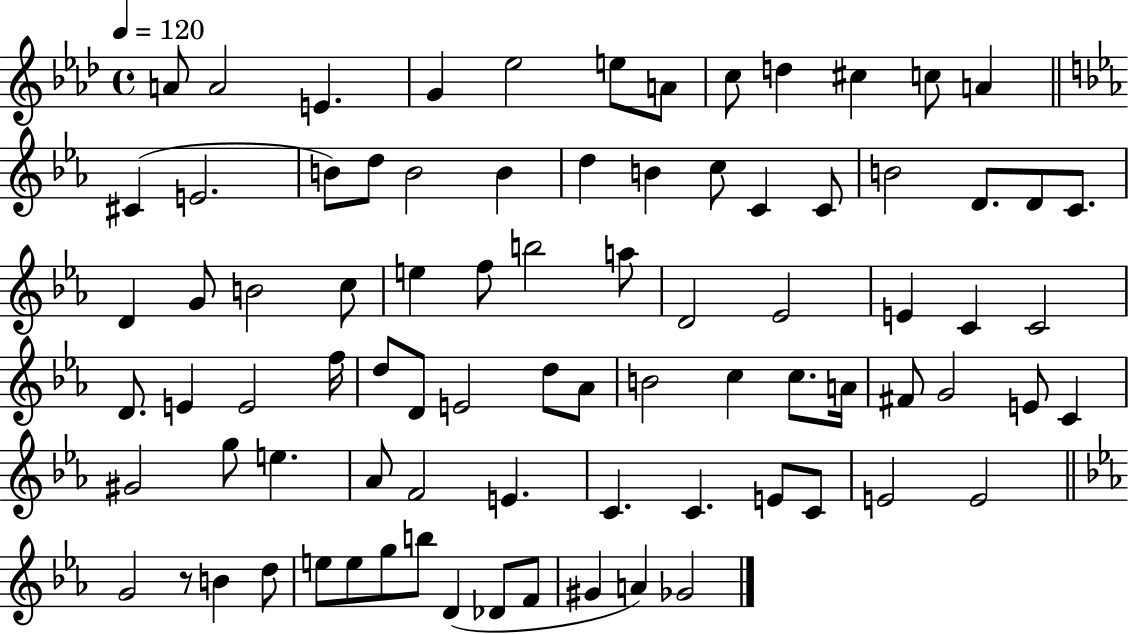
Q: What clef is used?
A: treble